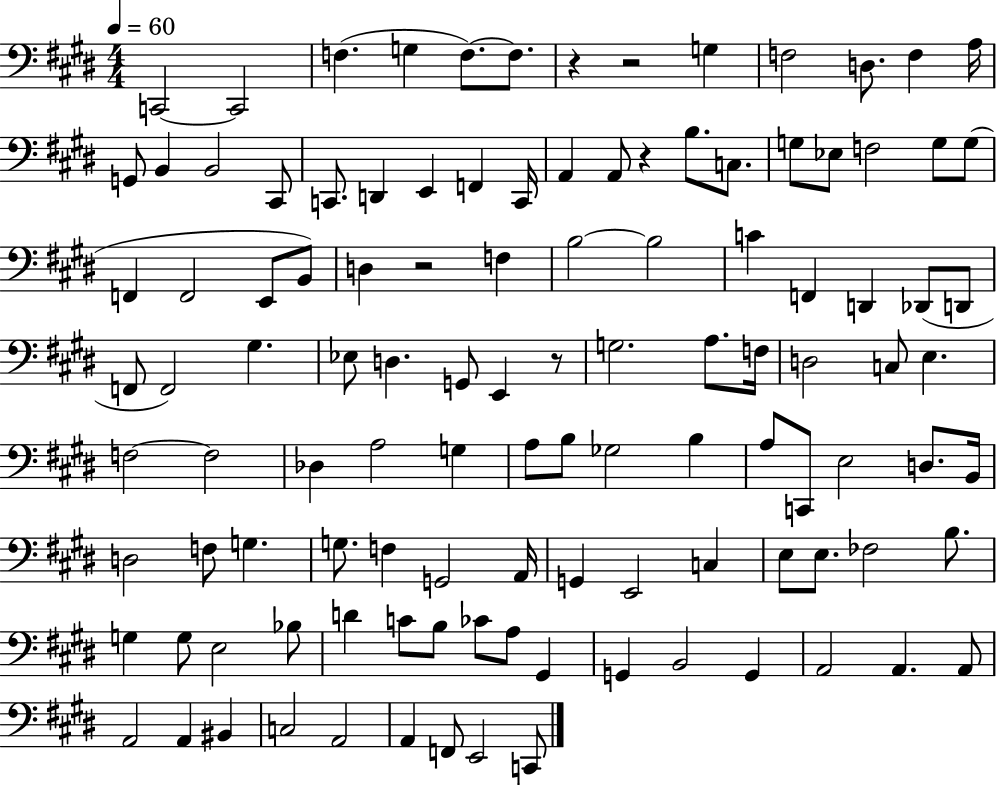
C2/h C2/h F3/q. G3/q F3/e. F3/e. R/q R/h G3/q F3/h D3/e. F3/q A3/s G2/e B2/q B2/h C#2/e C2/e. D2/q E2/q F2/q C2/s A2/q A2/e R/q B3/e. C3/e. G3/e Eb3/e F3/h G3/e G3/e F2/q F2/h E2/e B2/e D3/q R/h F3/q B3/h B3/h C4/q F2/q D2/q Db2/e D2/e F2/e F2/h G#3/q. Eb3/e D3/q. G2/e E2/q R/e G3/h. A3/e. F3/s D3/h C3/e E3/q. F3/h F3/h Db3/q A3/h G3/q A3/e B3/e Gb3/h B3/q A3/e C2/e E3/h D3/e. B2/s D3/h F3/e G3/q. G3/e. F3/q G2/h A2/s G2/q E2/h C3/q E3/e E3/e. Fb3/h B3/e. G3/q G3/e E3/h Bb3/e D4/q C4/e B3/e Cb4/e A3/e G#2/q G2/q B2/h G2/q A2/h A2/q. A2/e A2/h A2/q B#2/q C3/h A2/h A2/q F2/e E2/h C2/e